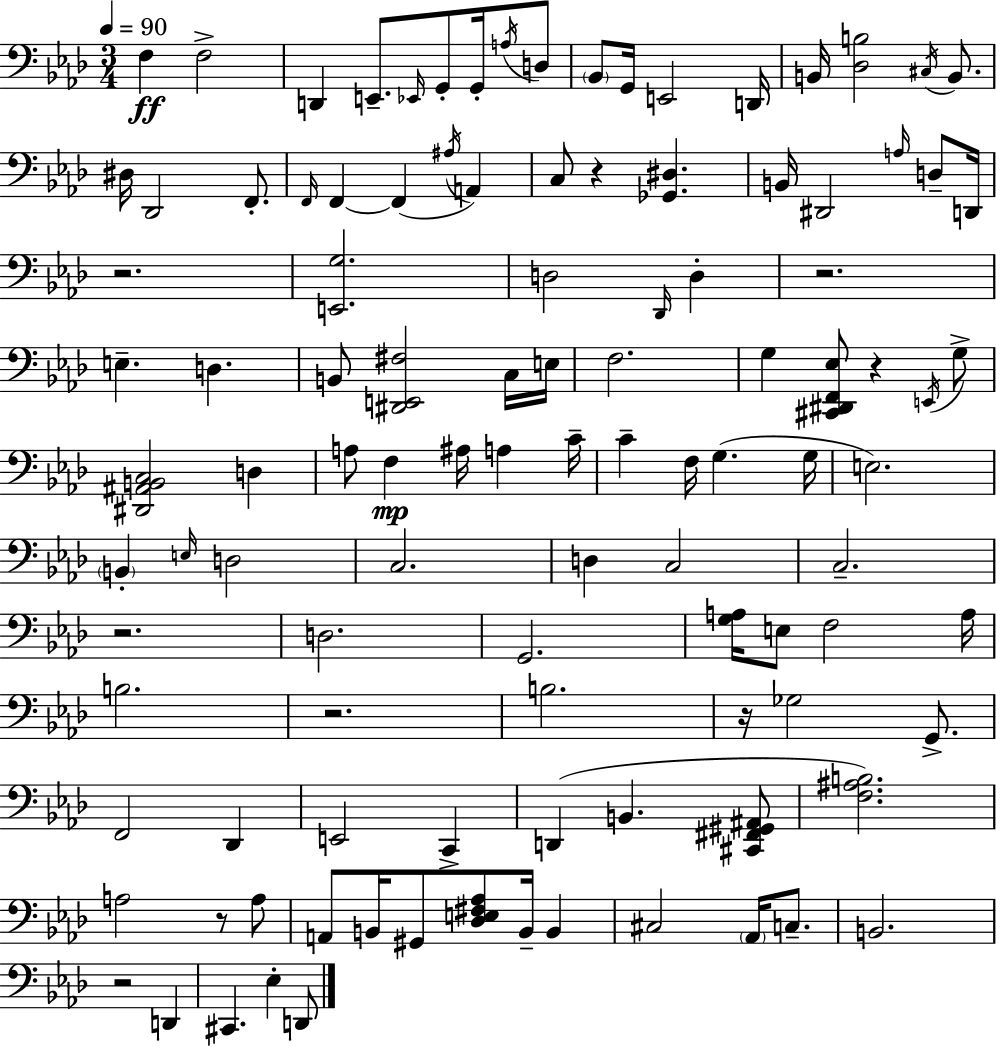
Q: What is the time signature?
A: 3/4